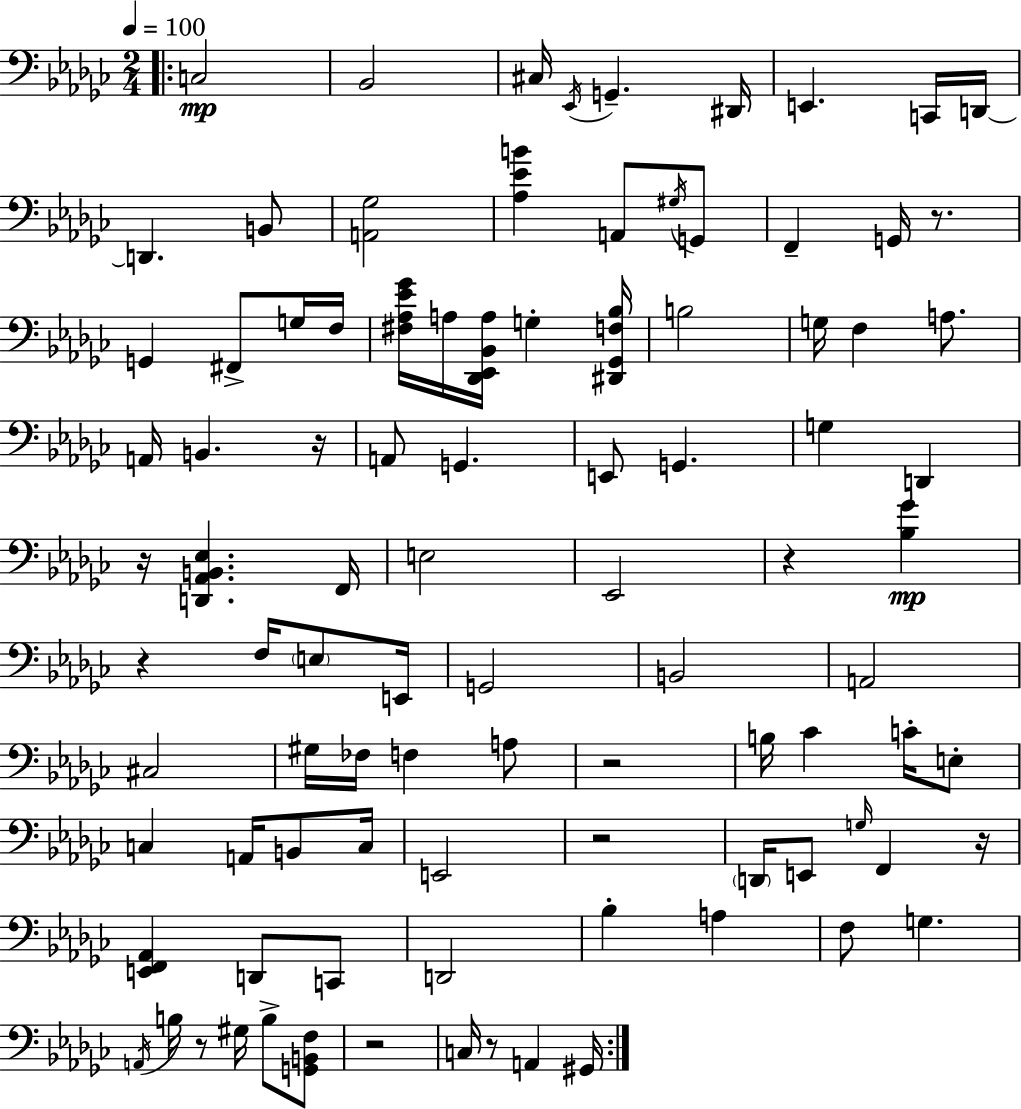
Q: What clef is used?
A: bass